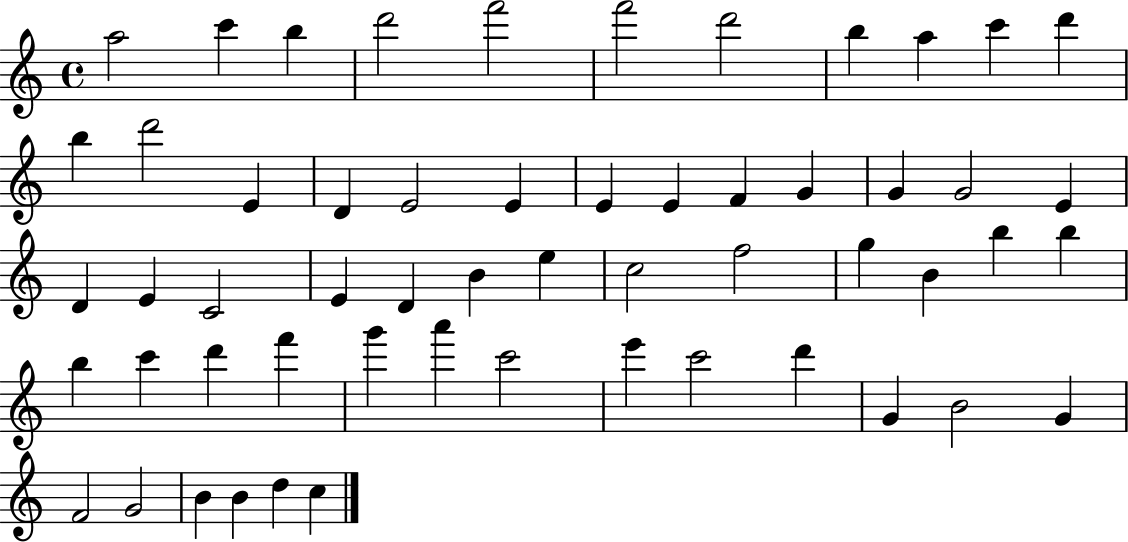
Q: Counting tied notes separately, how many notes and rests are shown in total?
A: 56